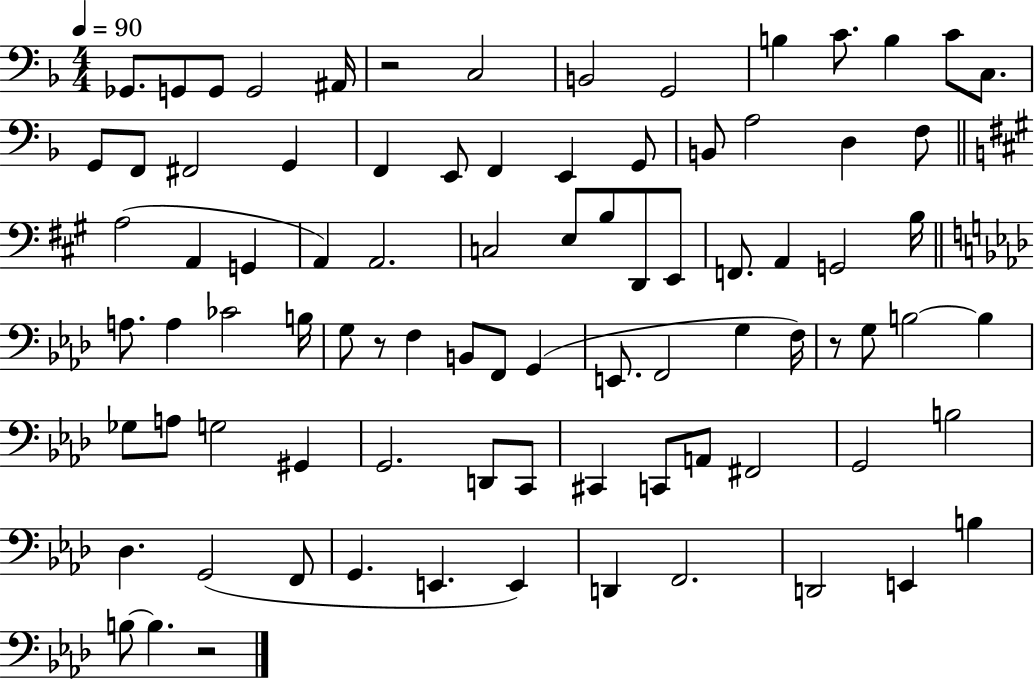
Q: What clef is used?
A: bass